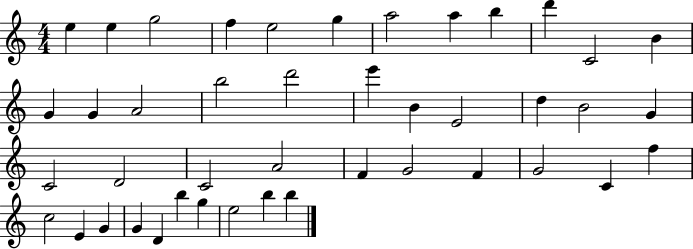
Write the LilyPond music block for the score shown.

{
  \clef treble
  \numericTimeSignature
  \time 4/4
  \key c \major
  e''4 e''4 g''2 | f''4 e''2 g''4 | a''2 a''4 b''4 | d'''4 c'2 b'4 | \break g'4 g'4 a'2 | b''2 d'''2 | e'''4 b'4 e'2 | d''4 b'2 g'4 | \break c'2 d'2 | c'2 a'2 | f'4 g'2 f'4 | g'2 c'4 f''4 | \break c''2 e'4 g'4 | g'4 d'4 b''4 g''4 | e''2 b''4 b''4 | \bar "|."
}